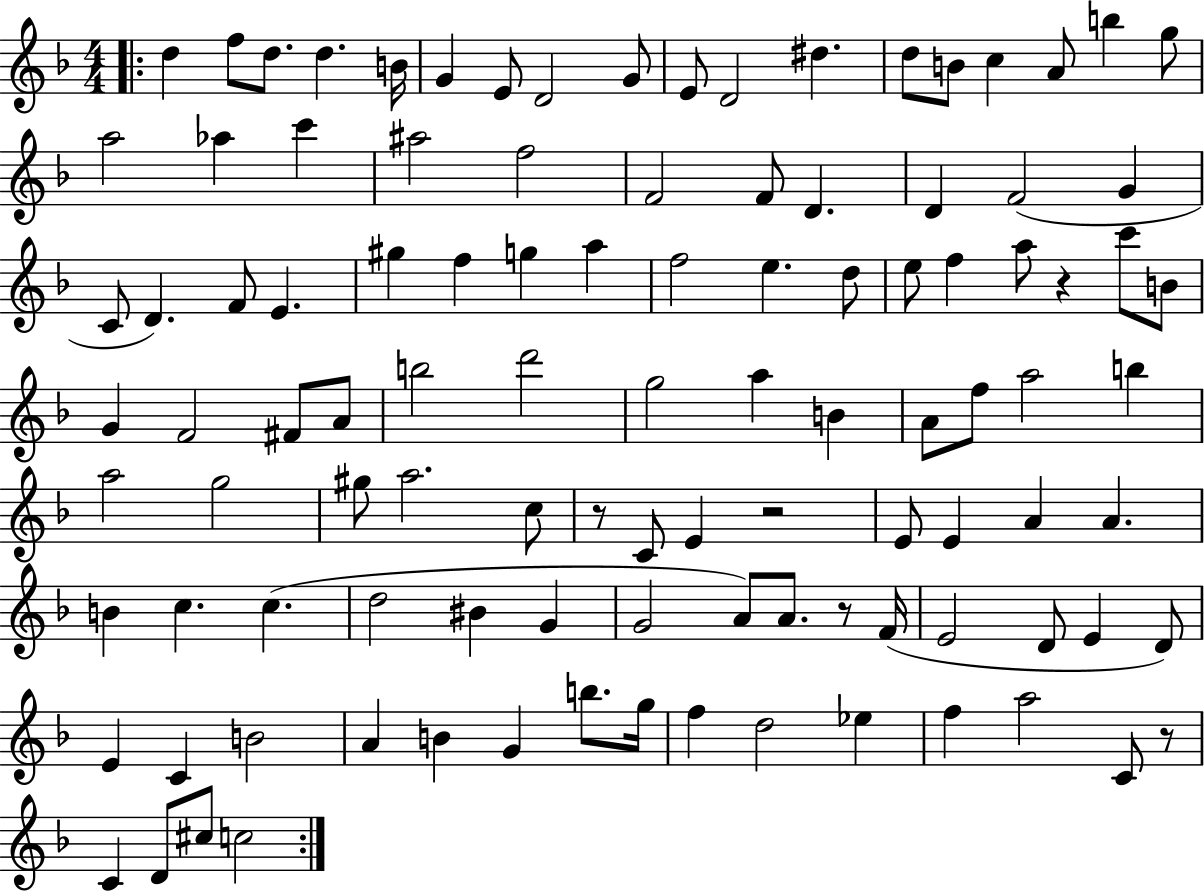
X:1
T:
M:4/4
L:1/8
K:F
|: d2 f d3/2 d3 =B/2 | G2 E D4 G | E D4 ^d3 | d =B c2 A =b2 g |
a4 _a2 c'2 | ^a4 f4 | F4 F D3 | D2 (F4 G2 |
C D3) F E3 | ^g2 f2 =g2 a2 | f4 e3 d | e f2 a z2 c' =B |
G2 F4 ^F A | =b4 d'4 | g4 a2 =B2 | A f a4 =b2 |
a4 g4 | ^g a6 c | z C E2 z4 | E E2 A2 A3 |
=B2 c3 (c3 | d4 ^B2 G2 | G4 A) A3/2 z (F/2 | E4 D E2 D) |
E2 C2 =B4 | A2 =B2 G2 =b3/2 g/2 | f2 d4 _e2 | f2 a4 C z |
C2 D ^c =c4 :|